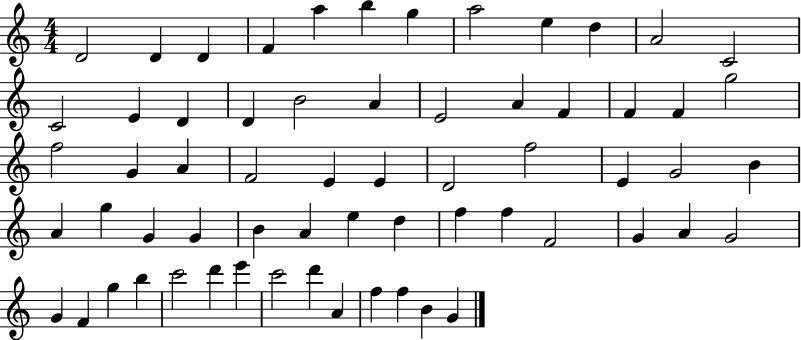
D4/h D4/q D4/q F4/q A5/q B5/q G5/q A5/h E5/q D5/q A4/h C4/h C4/h E4/q D4/q D4/q B4/h A4/q E4/h A4/q F4/q F4/q F4/q G5/h F5/h G4/q A4/q F4/h E4/q E4/q D4/h F5/h E4/q G4/h B4/q A4/q G5/q G4/q G4/q B4/q A4/q E5/q D5/q F5/q F5/q F4/h G4/q A4/q G4/h G4/q F4/q G5/q B5/q C6/h D6/q E6/q C6/h D6/q A4/q F5/q F5/q B4/q G4/q